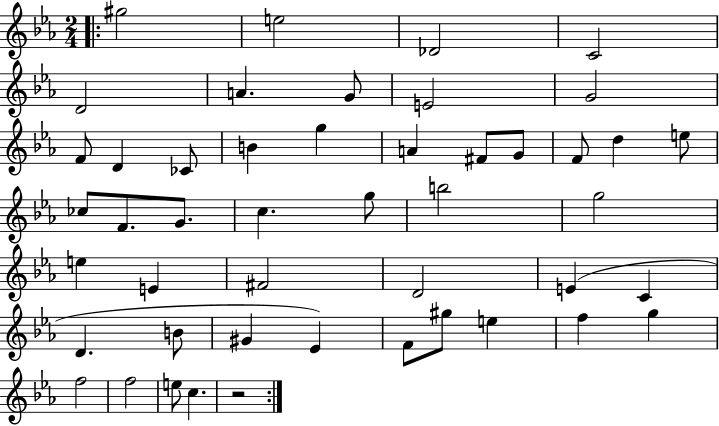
G#5/h E5/h Db4/h C4/h D4/h A4/q. G4/e E4/h G4/h F4/e D4/q Cb4/e B4/q G5/q A4/q F#4/e G4/e F4/e D5/q E5/e Cb5/e F4/e. G4/e. C5/q. G5/e B5/h G5/h E5/q E4/q F#4/h D4/h E4/q C4/q D4/q. B4/e G#4/q Eb4/q F4/e G#5/e E5/q F5/q G5/q F5/h F5/h E5/e C5/q. R/h